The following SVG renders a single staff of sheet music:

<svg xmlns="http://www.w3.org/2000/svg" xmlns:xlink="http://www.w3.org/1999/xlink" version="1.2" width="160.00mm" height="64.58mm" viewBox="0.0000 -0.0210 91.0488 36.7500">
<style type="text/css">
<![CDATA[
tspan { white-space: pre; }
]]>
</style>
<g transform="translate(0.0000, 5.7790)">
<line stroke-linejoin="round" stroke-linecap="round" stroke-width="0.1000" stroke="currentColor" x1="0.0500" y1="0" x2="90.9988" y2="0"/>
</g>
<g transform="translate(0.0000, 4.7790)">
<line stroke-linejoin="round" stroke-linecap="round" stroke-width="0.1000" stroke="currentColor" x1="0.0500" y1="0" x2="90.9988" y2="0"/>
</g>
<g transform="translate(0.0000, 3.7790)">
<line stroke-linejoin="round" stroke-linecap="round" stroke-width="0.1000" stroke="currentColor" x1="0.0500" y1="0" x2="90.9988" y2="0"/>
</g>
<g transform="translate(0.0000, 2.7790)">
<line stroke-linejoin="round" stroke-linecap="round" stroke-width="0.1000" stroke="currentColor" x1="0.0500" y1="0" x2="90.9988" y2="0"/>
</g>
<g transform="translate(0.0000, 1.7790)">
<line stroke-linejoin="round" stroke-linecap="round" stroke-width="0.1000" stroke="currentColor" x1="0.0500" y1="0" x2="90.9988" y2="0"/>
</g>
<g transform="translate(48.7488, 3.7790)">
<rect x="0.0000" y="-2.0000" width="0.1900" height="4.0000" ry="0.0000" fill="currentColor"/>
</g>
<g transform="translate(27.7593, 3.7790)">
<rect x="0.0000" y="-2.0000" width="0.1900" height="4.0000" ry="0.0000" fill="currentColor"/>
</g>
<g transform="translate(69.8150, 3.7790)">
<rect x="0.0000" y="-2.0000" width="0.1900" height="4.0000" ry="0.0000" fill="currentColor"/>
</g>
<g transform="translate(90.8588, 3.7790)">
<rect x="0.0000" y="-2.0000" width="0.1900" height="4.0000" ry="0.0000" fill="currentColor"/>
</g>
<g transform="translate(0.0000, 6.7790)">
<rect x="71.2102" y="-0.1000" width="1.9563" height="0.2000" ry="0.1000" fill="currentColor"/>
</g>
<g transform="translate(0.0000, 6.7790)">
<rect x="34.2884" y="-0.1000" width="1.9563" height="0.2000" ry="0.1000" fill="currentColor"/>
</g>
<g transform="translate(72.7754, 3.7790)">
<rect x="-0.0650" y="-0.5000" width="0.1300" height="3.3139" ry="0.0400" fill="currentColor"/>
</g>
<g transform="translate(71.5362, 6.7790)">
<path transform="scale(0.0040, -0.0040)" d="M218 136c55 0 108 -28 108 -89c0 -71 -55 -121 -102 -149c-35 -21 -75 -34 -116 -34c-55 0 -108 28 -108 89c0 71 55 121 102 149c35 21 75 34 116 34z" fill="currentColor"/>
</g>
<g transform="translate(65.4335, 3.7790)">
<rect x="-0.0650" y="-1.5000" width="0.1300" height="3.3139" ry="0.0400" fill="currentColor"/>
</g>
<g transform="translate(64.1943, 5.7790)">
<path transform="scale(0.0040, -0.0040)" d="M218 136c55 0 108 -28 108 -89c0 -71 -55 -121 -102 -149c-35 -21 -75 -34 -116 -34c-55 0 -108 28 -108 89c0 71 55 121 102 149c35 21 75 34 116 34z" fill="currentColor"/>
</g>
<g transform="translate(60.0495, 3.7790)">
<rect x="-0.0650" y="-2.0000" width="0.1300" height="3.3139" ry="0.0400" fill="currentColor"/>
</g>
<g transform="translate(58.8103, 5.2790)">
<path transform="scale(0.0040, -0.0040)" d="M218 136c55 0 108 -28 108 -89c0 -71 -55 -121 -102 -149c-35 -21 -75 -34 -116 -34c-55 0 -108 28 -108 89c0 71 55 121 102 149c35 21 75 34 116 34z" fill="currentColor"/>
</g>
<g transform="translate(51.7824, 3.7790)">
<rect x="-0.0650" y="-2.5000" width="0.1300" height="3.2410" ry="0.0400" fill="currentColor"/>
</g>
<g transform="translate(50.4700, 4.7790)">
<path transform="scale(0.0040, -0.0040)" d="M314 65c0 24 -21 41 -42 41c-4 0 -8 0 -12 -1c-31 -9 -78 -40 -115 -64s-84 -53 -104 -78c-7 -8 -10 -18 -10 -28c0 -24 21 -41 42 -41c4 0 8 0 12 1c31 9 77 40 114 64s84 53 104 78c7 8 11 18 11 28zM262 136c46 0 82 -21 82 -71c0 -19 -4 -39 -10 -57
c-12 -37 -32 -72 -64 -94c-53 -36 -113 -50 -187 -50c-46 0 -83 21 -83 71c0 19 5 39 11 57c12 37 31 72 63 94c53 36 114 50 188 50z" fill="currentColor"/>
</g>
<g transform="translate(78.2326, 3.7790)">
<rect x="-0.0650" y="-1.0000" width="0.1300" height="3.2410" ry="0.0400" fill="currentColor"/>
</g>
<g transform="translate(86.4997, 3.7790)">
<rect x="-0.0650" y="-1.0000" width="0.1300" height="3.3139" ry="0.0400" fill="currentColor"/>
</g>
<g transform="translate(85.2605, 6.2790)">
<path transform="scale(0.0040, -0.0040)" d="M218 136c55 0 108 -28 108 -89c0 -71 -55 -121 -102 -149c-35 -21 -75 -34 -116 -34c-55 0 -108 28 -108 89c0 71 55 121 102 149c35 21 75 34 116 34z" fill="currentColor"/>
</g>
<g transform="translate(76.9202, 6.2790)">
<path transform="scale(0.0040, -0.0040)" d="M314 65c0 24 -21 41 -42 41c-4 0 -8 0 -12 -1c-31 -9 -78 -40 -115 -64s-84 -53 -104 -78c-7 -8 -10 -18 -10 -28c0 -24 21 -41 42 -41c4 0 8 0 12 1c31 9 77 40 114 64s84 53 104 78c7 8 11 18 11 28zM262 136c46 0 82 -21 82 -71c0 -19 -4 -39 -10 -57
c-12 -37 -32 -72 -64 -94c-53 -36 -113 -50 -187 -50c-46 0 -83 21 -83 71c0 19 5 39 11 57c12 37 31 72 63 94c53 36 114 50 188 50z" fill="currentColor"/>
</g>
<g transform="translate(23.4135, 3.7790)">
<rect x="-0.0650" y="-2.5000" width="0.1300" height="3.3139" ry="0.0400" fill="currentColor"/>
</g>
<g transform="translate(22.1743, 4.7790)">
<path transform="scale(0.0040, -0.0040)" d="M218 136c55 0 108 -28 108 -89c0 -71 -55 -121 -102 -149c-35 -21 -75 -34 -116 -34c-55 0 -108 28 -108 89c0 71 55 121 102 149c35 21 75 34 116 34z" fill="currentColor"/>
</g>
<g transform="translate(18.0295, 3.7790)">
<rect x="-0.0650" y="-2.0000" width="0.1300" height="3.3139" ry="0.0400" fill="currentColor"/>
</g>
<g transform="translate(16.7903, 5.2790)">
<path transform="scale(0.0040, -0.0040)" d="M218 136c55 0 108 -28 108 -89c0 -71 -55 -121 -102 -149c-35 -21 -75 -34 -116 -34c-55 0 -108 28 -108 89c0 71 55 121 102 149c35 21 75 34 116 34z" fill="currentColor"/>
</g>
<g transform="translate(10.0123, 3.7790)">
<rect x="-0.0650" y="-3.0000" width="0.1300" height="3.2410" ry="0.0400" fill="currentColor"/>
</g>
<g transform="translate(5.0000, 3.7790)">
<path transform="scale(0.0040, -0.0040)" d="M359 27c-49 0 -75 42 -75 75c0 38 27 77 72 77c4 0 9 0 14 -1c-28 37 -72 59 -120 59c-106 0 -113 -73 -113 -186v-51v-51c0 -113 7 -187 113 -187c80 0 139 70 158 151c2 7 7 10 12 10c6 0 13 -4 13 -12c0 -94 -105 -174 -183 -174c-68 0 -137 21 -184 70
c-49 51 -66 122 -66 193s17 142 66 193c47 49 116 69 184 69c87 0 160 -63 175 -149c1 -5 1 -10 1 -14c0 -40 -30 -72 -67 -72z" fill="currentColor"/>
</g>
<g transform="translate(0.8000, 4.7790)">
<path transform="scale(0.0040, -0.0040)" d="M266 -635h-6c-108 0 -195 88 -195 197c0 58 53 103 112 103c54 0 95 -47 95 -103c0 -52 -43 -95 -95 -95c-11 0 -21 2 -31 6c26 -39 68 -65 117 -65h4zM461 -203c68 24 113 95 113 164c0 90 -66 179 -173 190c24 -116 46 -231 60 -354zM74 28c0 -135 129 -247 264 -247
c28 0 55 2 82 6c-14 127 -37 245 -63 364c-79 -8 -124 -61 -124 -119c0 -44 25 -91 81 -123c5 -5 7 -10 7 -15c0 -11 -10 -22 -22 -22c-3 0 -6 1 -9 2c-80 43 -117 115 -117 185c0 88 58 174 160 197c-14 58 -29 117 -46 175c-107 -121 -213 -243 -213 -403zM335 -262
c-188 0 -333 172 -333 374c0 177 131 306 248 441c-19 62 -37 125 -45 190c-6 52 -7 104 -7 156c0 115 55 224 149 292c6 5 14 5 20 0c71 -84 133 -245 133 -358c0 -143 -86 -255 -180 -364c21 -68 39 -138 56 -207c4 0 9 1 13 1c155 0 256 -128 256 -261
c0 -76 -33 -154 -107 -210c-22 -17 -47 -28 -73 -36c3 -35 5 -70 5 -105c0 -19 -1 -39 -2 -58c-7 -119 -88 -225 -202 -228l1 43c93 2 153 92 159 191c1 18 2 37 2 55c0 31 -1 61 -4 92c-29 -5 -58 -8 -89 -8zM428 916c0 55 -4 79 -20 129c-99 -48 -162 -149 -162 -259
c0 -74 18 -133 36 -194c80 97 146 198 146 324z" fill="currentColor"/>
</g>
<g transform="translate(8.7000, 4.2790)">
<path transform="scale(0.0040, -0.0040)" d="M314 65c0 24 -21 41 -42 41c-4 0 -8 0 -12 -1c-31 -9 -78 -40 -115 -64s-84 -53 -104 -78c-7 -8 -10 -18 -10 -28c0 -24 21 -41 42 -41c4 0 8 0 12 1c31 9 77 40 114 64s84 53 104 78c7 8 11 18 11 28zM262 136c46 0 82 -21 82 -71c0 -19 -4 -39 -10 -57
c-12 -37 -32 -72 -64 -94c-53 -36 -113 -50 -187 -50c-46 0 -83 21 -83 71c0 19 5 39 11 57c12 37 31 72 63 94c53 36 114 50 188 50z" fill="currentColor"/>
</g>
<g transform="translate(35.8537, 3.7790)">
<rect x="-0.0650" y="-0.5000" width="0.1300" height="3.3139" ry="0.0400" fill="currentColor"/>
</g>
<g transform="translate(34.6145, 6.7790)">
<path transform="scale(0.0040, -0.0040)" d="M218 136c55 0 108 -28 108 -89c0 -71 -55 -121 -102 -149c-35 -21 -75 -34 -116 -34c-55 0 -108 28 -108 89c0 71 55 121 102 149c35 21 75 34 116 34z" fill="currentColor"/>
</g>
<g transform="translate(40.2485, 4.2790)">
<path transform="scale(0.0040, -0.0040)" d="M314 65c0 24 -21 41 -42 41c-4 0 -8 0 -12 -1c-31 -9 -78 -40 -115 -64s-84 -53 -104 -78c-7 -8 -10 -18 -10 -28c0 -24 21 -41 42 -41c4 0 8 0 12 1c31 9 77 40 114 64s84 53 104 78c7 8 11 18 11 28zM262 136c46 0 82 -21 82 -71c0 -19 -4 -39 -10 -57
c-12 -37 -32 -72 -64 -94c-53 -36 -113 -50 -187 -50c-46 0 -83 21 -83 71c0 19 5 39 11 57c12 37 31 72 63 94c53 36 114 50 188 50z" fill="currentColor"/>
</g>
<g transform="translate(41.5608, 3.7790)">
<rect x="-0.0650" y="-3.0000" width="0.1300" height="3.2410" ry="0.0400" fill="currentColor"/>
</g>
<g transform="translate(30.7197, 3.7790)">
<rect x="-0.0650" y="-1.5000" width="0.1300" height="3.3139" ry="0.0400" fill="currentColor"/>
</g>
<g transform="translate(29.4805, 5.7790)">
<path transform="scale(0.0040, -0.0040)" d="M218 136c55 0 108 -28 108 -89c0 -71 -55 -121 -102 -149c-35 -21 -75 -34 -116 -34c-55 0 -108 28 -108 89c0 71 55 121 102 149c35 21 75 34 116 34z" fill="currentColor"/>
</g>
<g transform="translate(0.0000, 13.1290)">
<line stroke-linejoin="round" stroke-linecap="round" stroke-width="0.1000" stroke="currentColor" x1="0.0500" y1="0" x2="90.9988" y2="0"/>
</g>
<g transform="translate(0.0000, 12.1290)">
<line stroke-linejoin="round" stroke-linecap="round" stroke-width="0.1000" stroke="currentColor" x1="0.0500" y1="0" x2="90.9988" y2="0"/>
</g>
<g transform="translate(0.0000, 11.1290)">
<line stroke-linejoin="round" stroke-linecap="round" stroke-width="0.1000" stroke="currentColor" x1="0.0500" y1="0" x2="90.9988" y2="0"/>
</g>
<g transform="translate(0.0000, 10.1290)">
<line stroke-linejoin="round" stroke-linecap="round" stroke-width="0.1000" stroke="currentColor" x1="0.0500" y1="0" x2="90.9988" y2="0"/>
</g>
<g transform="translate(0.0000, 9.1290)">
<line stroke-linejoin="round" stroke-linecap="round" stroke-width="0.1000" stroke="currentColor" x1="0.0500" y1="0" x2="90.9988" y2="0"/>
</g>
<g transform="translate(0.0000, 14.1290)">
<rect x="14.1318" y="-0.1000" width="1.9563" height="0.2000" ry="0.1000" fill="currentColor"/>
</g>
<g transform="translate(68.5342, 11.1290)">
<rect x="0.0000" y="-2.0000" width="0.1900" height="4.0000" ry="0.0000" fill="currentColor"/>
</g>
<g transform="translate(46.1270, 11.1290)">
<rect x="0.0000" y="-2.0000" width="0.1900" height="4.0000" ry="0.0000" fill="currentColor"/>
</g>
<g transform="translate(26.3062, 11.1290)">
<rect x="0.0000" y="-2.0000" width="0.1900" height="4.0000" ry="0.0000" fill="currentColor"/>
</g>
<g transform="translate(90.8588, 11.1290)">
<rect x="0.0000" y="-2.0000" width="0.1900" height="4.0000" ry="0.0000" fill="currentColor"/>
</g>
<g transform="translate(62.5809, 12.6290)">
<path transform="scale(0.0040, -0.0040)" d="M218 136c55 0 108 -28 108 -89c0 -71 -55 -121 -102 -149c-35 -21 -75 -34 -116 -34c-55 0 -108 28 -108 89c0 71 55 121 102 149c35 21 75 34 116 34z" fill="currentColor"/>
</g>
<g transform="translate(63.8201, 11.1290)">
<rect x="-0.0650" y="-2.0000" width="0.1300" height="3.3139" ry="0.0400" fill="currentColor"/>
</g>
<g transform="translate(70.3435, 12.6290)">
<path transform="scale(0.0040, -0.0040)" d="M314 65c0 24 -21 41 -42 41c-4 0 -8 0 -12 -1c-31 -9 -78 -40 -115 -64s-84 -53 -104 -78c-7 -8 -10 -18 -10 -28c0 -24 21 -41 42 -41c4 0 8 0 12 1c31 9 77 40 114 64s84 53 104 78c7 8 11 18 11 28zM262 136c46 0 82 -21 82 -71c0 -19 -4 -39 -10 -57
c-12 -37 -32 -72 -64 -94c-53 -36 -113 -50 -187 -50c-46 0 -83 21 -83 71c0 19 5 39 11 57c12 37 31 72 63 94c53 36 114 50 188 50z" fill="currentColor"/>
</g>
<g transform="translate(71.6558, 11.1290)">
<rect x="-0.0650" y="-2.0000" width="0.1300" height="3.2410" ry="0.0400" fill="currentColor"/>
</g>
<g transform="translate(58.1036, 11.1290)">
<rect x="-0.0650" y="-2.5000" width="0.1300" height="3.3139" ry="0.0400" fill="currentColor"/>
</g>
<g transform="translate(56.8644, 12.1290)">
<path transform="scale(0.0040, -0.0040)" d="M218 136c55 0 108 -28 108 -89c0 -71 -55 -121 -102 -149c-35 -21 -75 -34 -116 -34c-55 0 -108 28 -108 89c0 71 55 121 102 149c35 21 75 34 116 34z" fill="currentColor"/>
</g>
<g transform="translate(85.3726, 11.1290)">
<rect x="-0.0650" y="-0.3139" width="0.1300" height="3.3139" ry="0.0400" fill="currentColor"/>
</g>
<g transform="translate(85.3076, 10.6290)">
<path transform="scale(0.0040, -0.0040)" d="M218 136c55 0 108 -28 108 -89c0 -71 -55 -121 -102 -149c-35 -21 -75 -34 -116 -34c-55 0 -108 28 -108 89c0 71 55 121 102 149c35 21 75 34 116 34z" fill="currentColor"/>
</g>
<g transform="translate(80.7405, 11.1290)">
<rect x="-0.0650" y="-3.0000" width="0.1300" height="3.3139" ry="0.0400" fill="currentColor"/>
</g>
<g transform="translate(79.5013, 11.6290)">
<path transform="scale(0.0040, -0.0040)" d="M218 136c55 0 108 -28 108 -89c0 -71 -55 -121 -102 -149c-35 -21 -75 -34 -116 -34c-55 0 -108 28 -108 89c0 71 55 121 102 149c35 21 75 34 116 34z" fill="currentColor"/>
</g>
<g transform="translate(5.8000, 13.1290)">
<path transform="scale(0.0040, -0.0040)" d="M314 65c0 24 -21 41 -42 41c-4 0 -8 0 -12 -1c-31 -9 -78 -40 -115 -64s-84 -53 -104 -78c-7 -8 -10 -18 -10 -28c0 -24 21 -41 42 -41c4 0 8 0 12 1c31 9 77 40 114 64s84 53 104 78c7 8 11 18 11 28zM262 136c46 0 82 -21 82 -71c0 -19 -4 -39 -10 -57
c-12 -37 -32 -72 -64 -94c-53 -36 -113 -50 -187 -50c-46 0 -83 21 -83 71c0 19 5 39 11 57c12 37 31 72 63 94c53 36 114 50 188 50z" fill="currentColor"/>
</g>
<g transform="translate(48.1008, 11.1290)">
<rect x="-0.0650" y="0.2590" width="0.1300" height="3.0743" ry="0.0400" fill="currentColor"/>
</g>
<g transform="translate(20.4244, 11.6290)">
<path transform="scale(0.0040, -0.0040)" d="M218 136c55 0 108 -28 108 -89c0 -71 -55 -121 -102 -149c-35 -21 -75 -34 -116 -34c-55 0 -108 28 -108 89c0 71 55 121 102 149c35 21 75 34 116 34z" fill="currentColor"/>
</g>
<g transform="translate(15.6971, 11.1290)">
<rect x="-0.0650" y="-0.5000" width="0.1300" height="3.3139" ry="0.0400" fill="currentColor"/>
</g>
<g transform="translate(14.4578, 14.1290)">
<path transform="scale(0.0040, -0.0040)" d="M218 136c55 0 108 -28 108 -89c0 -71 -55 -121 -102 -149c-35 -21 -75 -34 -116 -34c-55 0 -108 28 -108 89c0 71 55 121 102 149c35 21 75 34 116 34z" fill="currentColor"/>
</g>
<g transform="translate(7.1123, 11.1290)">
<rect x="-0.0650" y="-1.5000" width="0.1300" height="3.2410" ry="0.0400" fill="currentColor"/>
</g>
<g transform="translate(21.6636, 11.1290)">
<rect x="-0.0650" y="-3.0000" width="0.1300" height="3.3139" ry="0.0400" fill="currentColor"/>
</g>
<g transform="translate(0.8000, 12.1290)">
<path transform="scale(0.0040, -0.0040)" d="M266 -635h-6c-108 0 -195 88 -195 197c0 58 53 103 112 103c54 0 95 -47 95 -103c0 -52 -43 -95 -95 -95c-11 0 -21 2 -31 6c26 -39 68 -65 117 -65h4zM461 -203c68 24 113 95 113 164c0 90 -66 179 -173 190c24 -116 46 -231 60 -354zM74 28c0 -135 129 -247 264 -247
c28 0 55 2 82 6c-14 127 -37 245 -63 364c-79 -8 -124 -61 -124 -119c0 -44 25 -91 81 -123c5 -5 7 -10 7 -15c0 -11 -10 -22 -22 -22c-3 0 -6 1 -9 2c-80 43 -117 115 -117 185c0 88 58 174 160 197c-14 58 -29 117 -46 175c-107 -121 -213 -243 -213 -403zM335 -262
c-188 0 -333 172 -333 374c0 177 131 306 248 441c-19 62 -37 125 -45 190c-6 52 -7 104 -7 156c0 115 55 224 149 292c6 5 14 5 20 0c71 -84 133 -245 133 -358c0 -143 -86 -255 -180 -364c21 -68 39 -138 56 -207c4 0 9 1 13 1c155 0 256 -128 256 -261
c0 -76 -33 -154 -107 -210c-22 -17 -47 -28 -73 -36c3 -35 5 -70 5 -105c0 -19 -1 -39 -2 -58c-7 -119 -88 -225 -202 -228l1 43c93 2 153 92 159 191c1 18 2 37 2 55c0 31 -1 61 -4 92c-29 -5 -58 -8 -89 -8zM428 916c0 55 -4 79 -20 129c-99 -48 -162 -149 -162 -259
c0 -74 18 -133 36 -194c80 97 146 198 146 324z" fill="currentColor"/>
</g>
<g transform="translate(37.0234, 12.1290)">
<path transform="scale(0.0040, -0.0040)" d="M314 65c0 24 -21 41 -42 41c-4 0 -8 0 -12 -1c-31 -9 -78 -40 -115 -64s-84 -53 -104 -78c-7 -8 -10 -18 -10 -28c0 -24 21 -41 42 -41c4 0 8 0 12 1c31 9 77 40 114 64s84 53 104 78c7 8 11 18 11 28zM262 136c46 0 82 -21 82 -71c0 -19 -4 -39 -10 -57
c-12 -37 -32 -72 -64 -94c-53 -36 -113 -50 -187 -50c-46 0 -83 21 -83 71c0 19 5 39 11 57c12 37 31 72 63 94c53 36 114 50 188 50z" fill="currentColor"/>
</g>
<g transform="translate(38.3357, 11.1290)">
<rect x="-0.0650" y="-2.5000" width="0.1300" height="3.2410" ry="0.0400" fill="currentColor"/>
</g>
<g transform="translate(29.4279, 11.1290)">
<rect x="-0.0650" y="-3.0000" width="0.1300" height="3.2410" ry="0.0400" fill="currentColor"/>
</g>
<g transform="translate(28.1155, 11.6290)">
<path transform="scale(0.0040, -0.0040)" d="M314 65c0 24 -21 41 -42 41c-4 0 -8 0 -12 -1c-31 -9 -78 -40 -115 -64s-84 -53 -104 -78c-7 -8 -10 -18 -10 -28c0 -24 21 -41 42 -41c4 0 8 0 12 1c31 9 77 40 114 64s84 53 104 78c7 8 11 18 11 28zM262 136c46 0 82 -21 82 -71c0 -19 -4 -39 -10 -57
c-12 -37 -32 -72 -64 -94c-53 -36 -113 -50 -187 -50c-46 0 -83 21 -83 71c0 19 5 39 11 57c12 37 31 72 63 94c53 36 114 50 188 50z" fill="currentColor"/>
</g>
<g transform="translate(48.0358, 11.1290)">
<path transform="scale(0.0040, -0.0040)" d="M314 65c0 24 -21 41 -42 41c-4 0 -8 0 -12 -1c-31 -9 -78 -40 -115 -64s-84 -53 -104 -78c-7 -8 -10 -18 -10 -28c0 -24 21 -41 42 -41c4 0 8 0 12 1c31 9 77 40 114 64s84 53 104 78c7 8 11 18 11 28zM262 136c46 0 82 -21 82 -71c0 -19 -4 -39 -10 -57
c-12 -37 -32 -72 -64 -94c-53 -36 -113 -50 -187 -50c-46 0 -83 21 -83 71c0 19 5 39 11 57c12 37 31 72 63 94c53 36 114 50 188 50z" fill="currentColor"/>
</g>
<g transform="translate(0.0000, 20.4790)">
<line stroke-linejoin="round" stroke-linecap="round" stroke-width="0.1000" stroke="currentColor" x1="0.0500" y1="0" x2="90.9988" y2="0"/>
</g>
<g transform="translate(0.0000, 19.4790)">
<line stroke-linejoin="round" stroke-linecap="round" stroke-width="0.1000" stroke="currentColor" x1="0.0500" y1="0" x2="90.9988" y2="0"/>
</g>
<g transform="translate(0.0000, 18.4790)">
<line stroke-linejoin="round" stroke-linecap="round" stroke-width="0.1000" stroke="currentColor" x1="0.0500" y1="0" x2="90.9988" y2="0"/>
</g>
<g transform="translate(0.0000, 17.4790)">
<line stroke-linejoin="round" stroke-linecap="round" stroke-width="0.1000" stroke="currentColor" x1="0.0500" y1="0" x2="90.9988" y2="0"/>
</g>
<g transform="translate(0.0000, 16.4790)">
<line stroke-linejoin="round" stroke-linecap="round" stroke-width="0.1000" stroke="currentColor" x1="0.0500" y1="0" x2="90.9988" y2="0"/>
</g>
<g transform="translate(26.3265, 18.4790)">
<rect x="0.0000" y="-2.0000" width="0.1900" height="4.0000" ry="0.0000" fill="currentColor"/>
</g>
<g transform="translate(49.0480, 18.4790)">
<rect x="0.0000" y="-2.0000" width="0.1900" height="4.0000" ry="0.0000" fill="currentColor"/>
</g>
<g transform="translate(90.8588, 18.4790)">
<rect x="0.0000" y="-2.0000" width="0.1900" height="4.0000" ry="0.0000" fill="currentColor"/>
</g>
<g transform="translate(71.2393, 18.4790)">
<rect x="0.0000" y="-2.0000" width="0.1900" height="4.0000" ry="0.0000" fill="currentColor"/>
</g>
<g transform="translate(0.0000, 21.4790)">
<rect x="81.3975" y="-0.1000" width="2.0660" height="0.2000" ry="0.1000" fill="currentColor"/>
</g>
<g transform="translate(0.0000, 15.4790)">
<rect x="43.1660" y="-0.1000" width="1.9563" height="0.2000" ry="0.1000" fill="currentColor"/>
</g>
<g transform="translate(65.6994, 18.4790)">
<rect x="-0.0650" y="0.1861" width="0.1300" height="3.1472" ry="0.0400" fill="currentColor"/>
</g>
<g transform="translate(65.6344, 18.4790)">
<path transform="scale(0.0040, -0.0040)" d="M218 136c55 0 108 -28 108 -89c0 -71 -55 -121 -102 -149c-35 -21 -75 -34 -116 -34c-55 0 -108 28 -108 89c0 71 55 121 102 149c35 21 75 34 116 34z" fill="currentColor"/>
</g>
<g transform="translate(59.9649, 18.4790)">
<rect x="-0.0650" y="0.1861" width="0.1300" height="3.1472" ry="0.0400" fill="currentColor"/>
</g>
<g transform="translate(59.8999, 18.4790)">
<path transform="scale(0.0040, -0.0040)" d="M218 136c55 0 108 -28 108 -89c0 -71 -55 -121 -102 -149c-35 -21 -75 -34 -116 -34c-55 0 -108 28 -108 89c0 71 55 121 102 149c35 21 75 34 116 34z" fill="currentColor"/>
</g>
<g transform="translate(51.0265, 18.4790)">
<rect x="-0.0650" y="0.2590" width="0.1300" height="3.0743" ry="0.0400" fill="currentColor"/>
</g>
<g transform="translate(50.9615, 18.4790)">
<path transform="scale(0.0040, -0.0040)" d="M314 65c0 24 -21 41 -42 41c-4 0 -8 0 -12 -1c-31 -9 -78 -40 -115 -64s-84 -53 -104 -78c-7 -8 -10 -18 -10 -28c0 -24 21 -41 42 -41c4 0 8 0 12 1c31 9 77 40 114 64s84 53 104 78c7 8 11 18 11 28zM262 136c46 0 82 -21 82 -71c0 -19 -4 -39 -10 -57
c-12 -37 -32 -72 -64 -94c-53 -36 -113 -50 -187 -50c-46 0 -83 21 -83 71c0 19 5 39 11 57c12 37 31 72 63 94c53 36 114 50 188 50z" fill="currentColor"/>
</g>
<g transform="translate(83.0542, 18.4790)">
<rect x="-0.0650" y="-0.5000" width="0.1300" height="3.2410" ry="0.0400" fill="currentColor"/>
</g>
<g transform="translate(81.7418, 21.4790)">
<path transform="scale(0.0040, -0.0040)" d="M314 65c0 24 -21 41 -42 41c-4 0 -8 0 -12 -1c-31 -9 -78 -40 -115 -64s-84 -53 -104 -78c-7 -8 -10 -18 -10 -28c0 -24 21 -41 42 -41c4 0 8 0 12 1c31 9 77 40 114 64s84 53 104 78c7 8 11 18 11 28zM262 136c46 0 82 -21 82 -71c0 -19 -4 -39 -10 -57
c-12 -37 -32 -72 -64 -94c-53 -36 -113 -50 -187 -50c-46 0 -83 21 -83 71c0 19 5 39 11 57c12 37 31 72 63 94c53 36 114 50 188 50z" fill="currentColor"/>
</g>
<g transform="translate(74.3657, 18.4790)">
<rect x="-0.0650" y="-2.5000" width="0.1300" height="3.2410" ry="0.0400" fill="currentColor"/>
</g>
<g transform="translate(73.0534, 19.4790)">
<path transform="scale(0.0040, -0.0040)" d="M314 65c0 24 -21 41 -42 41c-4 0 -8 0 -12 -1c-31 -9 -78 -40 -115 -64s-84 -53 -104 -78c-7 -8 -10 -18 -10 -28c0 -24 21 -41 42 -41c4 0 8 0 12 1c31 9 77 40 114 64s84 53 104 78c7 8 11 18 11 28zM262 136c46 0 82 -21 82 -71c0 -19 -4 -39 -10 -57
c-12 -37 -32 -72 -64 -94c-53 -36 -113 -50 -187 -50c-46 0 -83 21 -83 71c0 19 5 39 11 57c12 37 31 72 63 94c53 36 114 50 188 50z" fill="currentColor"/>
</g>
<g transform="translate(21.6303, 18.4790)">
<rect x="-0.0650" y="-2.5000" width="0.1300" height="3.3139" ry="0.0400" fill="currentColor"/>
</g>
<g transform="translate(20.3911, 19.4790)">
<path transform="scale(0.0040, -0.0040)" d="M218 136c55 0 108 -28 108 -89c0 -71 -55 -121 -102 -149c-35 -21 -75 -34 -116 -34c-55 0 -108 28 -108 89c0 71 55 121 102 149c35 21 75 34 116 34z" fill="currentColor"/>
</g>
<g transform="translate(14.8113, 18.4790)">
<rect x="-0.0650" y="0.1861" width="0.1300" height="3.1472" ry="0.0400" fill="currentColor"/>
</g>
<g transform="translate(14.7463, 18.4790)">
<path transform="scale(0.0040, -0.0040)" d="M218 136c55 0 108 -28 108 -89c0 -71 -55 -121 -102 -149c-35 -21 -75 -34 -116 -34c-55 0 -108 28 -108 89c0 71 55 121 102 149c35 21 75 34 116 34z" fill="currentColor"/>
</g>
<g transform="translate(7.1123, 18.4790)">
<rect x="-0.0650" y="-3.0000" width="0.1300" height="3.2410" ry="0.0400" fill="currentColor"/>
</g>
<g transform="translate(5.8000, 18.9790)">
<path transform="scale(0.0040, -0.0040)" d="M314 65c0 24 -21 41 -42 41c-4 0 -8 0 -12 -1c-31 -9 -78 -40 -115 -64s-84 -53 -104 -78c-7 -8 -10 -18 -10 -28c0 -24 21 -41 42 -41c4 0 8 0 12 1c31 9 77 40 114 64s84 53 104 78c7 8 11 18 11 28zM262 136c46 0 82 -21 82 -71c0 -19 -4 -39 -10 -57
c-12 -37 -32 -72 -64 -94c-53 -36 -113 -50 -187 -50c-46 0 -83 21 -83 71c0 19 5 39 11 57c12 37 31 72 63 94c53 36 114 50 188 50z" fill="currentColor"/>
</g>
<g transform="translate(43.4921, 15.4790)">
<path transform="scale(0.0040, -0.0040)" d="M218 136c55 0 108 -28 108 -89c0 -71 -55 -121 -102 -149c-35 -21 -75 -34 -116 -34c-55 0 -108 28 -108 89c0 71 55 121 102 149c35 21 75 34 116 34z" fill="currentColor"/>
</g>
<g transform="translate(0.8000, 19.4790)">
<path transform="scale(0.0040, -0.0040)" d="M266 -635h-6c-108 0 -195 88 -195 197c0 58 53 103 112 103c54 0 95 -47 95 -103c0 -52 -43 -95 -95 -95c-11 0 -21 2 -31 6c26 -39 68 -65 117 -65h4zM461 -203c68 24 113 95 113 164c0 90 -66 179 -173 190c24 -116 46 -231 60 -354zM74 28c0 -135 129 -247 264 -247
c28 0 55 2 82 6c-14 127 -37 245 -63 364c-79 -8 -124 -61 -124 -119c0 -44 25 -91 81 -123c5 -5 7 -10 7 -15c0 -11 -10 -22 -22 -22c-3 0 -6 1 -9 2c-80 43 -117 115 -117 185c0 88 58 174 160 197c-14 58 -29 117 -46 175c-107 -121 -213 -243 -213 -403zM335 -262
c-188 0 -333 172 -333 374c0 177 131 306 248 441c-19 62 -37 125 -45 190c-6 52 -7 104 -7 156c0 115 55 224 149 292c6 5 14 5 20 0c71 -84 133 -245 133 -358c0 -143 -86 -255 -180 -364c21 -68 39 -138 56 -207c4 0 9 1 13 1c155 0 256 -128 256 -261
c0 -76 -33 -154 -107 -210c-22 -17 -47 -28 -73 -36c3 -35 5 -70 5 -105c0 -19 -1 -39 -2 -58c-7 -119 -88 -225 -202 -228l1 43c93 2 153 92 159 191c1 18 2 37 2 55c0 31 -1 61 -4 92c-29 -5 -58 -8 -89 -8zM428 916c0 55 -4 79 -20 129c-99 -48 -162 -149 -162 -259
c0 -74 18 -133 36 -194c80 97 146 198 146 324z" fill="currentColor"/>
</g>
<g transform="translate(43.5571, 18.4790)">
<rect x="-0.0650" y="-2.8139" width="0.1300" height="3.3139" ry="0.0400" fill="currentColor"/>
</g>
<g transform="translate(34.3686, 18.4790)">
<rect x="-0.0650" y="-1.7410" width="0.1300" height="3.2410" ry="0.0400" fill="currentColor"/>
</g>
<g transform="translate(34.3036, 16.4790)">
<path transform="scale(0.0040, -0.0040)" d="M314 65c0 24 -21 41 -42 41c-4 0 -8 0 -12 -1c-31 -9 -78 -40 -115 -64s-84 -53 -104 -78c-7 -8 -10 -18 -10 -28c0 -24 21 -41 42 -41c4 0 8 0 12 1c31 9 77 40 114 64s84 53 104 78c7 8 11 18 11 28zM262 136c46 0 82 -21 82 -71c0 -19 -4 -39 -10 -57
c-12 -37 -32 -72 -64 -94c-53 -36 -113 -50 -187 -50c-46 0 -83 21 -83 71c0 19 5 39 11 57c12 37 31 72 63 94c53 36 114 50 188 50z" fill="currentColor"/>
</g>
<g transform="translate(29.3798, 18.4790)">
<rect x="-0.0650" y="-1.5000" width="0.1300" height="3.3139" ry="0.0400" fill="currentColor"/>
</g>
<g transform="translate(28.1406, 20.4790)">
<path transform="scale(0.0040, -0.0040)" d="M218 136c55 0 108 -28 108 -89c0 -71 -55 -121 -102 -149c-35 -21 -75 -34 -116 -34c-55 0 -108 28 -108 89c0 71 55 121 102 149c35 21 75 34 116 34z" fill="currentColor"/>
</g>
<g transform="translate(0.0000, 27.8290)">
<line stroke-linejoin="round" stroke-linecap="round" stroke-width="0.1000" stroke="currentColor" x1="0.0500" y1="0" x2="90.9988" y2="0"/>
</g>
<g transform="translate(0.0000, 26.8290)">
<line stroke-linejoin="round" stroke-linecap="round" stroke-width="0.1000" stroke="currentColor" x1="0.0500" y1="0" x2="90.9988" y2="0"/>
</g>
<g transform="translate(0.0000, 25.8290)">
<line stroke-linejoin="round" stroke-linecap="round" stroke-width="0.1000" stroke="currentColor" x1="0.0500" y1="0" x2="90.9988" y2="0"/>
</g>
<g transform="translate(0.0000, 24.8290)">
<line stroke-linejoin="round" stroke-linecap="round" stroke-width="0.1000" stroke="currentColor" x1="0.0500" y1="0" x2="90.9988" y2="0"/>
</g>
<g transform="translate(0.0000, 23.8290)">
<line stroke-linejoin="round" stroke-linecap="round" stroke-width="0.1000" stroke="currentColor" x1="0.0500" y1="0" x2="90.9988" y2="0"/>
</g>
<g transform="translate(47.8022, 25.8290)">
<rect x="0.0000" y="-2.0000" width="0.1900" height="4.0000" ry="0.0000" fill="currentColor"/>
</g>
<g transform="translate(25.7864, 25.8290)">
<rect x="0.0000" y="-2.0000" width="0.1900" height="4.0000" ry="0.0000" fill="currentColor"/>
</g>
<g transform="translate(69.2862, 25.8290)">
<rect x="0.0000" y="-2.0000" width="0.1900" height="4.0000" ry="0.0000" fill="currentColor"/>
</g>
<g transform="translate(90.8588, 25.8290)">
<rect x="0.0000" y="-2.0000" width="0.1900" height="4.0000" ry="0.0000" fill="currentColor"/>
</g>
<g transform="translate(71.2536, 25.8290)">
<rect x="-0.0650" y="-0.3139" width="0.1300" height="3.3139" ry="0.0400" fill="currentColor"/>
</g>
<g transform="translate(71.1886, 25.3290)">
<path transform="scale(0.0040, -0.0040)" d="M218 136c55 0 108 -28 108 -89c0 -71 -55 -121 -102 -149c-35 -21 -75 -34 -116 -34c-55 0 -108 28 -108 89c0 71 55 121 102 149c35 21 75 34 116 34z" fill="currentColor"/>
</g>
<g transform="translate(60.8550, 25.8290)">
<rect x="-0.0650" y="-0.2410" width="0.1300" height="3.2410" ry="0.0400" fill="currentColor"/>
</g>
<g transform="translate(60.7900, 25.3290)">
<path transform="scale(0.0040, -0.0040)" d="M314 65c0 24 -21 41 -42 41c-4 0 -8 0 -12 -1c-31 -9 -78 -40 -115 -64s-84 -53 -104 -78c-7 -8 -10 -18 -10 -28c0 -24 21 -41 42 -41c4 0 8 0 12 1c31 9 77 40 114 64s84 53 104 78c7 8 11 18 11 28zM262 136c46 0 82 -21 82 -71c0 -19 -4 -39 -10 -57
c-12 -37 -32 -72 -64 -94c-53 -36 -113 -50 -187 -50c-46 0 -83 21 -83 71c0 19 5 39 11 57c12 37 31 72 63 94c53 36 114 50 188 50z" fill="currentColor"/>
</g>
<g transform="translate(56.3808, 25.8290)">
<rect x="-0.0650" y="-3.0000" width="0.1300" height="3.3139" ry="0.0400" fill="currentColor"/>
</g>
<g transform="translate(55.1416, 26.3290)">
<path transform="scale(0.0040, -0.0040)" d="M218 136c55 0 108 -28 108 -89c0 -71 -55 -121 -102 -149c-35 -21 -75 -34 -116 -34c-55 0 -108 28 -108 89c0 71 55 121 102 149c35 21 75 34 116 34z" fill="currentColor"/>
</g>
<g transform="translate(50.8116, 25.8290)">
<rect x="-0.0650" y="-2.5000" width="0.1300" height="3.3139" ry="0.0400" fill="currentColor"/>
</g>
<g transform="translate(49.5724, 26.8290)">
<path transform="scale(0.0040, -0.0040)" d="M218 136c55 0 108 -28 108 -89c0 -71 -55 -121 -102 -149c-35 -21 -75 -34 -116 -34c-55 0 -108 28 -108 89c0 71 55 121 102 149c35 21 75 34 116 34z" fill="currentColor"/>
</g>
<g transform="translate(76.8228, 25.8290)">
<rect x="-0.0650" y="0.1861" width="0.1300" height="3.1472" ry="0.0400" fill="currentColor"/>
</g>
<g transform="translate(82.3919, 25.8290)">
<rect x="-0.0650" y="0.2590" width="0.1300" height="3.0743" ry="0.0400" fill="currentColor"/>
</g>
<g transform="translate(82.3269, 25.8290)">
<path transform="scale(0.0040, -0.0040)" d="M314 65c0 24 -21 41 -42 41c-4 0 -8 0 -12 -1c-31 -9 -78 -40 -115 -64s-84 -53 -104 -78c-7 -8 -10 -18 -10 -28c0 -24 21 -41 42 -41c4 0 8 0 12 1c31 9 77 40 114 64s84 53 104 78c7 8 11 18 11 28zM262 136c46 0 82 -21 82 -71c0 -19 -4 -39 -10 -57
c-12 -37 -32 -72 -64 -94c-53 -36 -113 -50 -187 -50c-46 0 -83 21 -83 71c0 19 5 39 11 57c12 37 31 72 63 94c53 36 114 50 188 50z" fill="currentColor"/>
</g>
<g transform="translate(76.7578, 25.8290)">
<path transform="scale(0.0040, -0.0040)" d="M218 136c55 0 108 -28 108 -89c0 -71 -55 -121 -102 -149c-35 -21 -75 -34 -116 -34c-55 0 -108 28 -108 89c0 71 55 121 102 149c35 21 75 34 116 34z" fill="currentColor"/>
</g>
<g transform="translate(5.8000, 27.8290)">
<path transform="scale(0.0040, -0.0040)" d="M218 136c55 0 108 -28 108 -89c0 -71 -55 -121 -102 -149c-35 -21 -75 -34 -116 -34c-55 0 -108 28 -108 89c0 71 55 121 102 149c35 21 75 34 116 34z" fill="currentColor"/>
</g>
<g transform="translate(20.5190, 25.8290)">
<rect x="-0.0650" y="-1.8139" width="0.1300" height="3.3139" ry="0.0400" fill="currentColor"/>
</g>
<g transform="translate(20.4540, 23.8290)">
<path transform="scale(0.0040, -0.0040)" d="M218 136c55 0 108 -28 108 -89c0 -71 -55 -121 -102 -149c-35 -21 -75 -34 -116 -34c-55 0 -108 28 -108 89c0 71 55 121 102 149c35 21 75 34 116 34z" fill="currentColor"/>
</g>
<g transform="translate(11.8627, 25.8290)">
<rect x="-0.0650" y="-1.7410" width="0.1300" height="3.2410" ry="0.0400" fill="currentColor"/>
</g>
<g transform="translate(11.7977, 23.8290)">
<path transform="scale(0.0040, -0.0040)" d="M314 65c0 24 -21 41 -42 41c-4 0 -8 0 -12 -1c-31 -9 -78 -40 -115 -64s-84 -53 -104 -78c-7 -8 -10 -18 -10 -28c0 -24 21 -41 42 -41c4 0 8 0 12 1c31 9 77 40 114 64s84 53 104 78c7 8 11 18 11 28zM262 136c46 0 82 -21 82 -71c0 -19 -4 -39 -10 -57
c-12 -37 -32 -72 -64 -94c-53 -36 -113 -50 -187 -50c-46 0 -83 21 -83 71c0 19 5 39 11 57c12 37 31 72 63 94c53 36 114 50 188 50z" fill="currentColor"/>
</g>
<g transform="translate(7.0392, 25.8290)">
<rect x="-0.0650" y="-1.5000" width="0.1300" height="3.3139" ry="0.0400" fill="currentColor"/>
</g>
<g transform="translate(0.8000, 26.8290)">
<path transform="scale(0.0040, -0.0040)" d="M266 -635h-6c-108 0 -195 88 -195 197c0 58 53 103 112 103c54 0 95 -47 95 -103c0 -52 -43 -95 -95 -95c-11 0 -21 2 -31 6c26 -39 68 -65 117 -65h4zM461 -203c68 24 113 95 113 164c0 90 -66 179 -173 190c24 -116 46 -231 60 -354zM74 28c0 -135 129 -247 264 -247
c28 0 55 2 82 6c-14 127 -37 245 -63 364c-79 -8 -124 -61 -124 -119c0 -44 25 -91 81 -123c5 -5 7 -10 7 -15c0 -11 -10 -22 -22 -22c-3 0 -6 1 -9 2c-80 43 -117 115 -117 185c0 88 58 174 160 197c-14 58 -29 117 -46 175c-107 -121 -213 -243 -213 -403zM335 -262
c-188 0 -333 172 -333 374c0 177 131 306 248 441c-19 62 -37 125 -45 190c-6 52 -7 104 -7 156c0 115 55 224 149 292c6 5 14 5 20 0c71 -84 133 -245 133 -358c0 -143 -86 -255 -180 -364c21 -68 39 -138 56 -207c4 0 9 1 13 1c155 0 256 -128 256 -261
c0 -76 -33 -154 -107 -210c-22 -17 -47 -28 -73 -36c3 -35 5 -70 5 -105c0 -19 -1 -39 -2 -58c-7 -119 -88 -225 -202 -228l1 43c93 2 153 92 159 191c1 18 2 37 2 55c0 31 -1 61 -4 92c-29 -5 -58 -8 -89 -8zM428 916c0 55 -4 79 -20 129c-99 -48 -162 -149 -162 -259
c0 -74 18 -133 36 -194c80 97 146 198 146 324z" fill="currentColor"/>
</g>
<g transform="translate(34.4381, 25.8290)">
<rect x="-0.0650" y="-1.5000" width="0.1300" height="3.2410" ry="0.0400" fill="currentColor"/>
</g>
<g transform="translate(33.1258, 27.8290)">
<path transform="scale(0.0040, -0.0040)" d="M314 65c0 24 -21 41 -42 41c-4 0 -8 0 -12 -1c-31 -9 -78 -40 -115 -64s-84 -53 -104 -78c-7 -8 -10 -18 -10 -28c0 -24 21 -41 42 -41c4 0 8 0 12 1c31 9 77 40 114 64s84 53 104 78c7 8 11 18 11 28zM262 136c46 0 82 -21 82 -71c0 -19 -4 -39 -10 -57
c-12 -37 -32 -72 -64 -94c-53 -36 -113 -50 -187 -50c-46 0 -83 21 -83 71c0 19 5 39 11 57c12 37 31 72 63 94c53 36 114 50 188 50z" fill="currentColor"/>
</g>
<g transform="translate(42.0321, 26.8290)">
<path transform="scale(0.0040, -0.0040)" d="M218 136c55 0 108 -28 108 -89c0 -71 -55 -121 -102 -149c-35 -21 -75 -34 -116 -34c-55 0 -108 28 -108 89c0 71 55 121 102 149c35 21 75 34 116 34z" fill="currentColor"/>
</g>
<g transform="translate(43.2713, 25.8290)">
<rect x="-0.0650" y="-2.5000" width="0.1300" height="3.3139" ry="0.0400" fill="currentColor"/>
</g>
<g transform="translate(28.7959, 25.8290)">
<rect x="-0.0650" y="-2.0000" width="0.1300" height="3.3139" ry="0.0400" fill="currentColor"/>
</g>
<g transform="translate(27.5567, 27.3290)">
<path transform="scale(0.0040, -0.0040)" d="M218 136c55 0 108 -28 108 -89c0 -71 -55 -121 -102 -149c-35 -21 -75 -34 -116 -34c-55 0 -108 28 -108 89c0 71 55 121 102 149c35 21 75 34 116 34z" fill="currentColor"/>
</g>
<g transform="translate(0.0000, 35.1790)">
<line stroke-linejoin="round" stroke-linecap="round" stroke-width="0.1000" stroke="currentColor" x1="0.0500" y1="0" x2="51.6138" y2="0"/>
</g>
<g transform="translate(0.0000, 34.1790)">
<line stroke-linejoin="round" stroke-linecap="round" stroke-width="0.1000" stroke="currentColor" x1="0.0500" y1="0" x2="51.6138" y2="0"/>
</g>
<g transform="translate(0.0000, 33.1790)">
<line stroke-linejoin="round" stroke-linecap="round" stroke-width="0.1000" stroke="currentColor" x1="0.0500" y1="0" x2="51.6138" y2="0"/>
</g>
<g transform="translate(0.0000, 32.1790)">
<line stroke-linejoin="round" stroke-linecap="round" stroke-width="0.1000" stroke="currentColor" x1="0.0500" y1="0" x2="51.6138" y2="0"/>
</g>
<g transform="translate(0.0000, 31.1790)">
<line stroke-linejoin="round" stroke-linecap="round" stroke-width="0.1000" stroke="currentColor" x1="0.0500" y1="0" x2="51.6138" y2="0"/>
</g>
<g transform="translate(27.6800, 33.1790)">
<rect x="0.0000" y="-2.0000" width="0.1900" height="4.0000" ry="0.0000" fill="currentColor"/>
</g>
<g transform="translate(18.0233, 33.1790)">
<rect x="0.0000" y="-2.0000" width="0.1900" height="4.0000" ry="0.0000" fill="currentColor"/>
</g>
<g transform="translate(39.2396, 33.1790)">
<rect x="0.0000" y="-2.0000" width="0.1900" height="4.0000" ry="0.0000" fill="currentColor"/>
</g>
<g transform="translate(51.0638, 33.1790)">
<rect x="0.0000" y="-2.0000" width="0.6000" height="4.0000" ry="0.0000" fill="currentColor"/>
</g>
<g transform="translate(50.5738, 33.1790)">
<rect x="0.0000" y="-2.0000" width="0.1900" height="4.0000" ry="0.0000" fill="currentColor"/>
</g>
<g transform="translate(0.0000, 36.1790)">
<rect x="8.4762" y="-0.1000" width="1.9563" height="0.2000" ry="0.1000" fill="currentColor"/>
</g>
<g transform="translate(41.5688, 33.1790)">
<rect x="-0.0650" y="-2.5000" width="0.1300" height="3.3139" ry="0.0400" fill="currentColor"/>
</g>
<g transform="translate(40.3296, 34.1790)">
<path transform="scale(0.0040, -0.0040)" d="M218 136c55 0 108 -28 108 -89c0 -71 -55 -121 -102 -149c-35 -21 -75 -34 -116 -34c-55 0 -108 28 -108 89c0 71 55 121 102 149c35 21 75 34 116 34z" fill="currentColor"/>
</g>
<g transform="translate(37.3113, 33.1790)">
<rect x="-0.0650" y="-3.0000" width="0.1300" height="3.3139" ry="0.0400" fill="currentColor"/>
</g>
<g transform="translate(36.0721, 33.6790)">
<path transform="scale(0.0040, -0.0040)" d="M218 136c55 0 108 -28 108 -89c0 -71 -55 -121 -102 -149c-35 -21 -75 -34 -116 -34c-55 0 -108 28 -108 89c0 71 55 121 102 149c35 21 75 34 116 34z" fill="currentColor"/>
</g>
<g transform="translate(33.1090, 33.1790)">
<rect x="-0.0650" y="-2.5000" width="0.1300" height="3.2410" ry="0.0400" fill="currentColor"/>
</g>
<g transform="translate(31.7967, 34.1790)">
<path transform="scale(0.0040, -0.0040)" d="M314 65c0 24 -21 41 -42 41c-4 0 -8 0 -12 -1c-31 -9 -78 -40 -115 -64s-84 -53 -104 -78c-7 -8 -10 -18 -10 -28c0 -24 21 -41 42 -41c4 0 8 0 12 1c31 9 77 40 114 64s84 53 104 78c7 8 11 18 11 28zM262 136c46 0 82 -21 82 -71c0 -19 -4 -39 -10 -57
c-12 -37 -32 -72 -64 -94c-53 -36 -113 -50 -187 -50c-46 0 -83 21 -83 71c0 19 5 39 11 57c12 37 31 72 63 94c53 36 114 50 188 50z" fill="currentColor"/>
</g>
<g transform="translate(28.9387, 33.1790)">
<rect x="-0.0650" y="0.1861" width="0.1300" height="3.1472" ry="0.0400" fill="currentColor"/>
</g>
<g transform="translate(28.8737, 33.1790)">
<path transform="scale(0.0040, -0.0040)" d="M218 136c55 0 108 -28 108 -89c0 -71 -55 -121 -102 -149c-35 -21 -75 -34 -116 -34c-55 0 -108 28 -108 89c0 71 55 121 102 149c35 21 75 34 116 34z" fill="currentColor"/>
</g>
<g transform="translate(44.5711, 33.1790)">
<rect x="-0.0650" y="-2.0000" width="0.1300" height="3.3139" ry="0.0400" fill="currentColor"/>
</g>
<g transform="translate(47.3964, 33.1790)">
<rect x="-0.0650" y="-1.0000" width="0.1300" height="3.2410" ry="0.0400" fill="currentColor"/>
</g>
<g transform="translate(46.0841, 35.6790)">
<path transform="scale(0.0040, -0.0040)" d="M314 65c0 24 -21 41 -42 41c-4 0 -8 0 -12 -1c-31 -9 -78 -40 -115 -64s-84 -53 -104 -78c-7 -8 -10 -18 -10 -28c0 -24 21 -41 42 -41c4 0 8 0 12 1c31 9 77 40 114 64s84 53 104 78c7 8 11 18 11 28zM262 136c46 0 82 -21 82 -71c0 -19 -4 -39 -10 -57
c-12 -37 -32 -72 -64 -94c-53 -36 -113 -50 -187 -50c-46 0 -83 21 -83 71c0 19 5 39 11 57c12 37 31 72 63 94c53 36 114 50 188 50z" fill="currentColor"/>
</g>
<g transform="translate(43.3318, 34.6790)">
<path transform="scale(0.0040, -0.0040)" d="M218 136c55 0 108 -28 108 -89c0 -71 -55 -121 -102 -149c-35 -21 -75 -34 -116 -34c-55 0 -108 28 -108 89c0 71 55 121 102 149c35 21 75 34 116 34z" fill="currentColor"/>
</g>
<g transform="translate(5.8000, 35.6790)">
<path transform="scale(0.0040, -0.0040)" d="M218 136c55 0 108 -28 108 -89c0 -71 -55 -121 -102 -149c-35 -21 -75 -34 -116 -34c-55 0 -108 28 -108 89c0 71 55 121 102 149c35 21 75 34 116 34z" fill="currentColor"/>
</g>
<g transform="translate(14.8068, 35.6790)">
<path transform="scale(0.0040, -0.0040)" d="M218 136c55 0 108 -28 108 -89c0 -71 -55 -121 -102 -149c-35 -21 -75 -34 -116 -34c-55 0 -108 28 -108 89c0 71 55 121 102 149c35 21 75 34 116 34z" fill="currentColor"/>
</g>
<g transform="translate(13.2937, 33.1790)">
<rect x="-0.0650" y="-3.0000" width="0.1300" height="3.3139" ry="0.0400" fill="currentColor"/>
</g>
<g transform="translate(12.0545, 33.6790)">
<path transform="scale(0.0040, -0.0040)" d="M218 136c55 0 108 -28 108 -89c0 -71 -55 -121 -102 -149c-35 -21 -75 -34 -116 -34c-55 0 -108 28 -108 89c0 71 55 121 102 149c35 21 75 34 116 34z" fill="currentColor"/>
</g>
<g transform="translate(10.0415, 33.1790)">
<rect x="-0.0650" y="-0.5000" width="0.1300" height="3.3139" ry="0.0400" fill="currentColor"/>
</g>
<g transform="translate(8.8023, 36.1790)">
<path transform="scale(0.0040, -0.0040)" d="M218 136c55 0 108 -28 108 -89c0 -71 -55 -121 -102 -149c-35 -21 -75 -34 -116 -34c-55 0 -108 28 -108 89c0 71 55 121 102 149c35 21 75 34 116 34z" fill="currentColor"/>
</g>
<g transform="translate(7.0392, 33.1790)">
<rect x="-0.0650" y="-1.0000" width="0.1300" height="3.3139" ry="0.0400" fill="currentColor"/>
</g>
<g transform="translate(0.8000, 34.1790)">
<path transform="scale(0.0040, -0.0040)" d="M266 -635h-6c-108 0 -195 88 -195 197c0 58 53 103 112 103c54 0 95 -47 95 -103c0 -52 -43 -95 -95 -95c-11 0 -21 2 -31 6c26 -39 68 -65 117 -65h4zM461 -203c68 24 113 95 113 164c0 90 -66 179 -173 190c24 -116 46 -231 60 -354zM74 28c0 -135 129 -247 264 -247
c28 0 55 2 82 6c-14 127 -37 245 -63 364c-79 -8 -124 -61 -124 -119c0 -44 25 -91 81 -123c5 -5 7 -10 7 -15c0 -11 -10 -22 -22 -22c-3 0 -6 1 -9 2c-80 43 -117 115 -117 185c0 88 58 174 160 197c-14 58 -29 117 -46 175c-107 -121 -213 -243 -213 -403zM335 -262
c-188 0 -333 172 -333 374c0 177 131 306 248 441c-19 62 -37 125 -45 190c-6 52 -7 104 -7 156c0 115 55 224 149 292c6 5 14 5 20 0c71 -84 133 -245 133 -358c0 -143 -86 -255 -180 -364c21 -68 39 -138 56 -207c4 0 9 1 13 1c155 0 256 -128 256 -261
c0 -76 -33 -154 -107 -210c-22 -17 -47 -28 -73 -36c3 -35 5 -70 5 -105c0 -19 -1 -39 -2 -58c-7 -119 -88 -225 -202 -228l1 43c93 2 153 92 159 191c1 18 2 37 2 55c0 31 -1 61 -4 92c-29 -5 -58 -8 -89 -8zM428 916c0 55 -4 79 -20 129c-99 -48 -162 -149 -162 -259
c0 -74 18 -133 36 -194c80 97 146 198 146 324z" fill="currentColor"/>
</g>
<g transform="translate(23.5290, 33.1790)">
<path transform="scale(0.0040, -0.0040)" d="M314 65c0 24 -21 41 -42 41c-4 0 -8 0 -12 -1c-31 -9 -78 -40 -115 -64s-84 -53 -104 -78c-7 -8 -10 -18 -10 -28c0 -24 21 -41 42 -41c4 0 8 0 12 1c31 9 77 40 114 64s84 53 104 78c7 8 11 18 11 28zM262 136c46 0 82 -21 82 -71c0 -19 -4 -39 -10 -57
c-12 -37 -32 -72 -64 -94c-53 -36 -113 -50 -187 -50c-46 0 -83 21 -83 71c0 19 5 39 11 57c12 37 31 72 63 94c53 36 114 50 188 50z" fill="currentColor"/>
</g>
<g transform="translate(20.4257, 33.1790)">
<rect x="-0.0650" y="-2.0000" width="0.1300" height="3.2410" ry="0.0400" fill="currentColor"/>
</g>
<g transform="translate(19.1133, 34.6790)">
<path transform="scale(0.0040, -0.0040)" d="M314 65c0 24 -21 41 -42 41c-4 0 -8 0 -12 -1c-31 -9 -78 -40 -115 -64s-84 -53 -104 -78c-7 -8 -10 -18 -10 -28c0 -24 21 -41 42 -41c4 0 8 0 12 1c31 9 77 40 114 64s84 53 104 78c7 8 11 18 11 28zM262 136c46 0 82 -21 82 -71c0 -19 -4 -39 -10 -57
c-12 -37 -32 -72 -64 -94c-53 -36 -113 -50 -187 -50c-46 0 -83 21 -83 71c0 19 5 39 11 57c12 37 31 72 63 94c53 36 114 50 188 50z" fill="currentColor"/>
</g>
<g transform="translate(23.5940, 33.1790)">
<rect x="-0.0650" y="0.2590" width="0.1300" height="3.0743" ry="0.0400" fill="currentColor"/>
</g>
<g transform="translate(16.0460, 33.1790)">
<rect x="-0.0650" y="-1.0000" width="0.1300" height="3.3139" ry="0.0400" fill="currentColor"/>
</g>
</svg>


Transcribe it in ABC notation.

X:1
T:
M:C
L:1/8
K:C
A4 F2 G2 | E2 C2 A4 | G4 F2 E2 | C2 D4 D2 |
E4 C2 A2 | A4 G4 | B4 G2 F2 | F4 A2 c2 |
A4 B2 G2 | E2 f4 a2 | B4 B2 B2 | G4 C4 |
E2 f4 f2 | F2 E4 G2 | G2 A2 c4 | c2 B2 B4 |
D2 C2 A2 D2 | F4 B4 | B2 G4 A2 | G2 F2 D4 |]